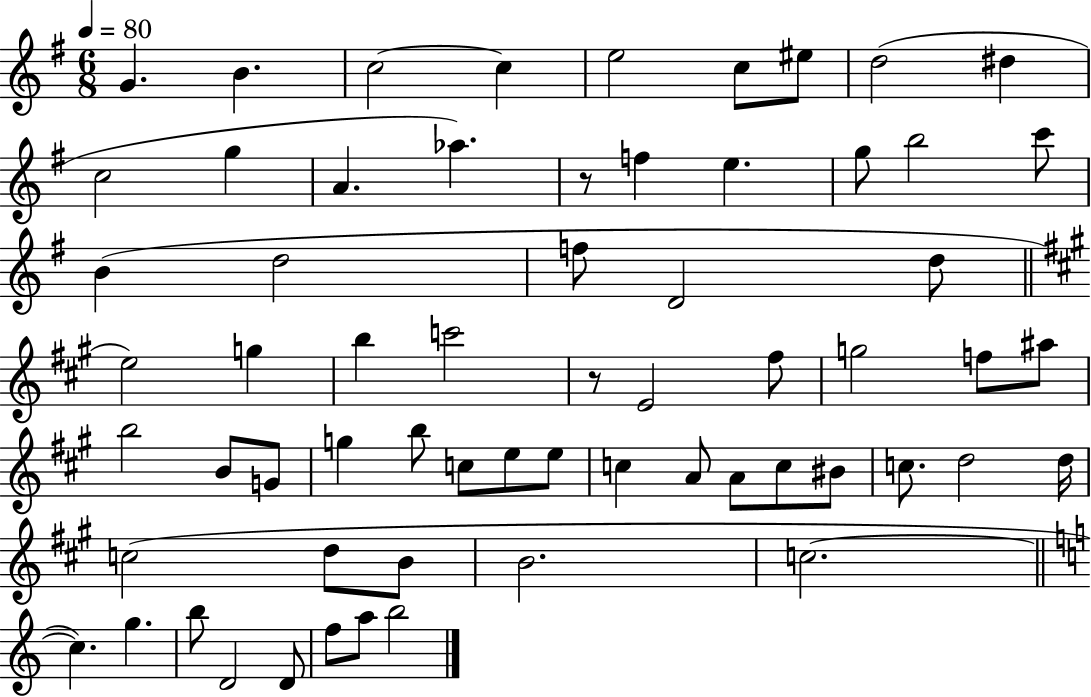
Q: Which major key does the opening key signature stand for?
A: G major